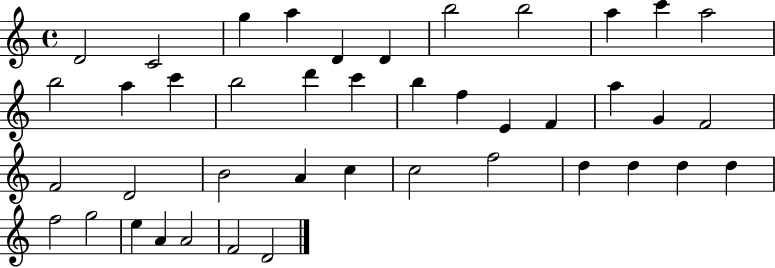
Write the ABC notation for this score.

X:1
T:
M:C
L:1/8
K:C
D4 C4 | g2 a2 D2 D2 | b4 b4 | a2 c'2 a4 |
b4 a2 c'2 | b4 d'2 c'2 | b2 f2 E2 F2 | a2 G2 F4 |
F4 D4 | B4 A2 c2 | c4 f4 | d2 d2 d2 d2 |
f4 g4 | e2 A2 A4 | F4 D4 |]